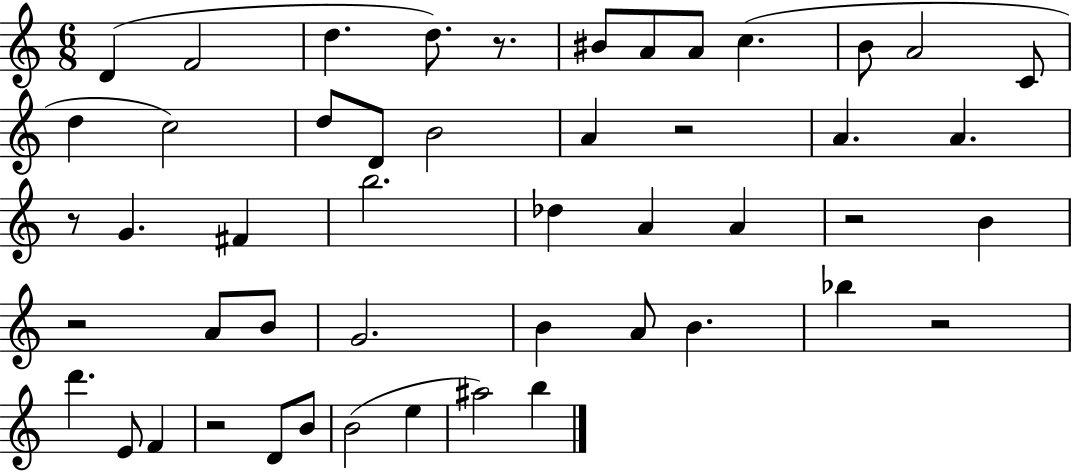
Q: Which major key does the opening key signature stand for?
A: C major